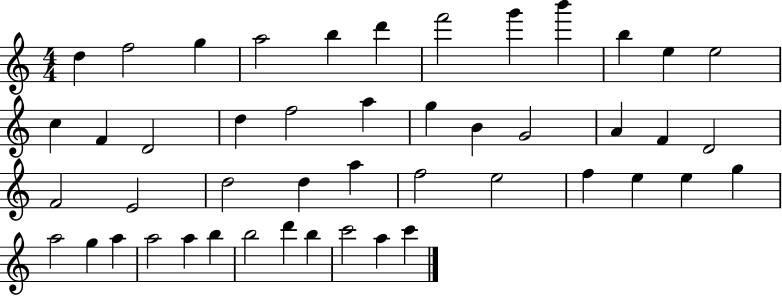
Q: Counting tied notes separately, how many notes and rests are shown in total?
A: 47